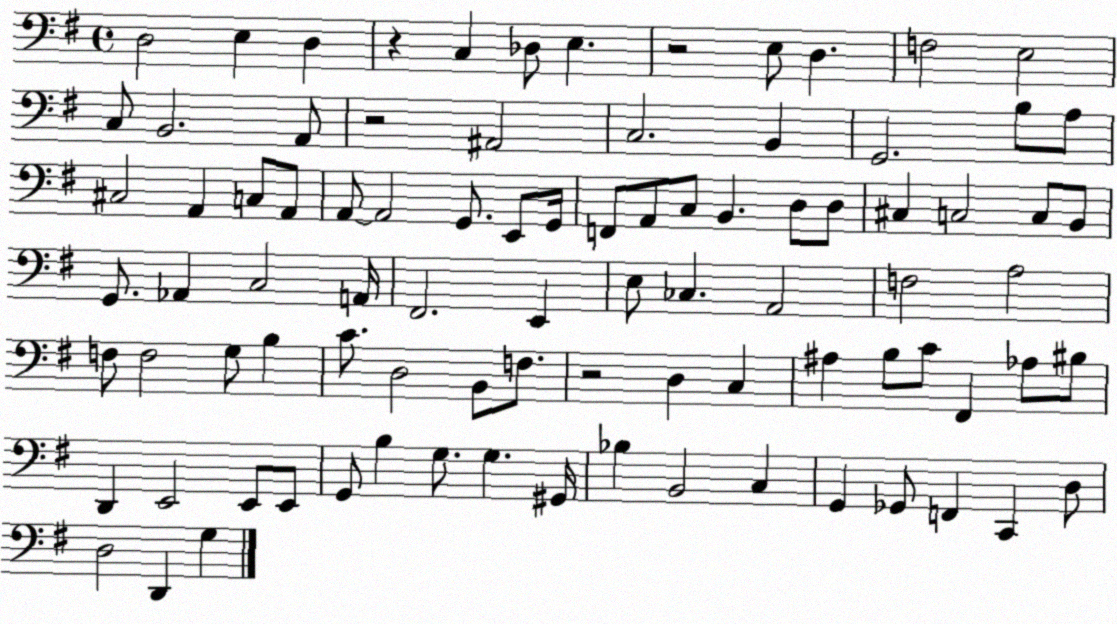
X:1
T:
M:C
L:1/8
K:G clef=bass
D,4 E,2 D,2 | z2 C,2 _D, E,3 | z4 E, D,3 | =F,4 E,4 |
C, B,,6 A,, | z4 ^A,,4 | C,6 B,,2 | G,,6 B, A, |
^C,4 A,,2 =C, A,, | A,,- A,,4 G,,3/2 E,, G,,/2 | =F,, A,, C, B,,3 D, D, | ^C,2 =C,4 =C, B,, |
G,,3/2 _A,,2 C,4 =A,,/2 | F,,6 E,,2 | E, _C,3 A,,4 | =F,4 A,4 |
=F, =F,4 G, B,2 | C3/2 D,4 B,, =F,3/2 | z4 D,2 C,2 | ^A,2 B, C F,,2 _A, ^B, |
D,,2 E,,4 E,, E,, | G,, B,2 G,3/2 G,3 ^G,,/2 | _B,2 =B,,4 C,2 | G,,2 _G,, =F,,2 C,,2 D, |
D,4 D,,2 G,2 |]